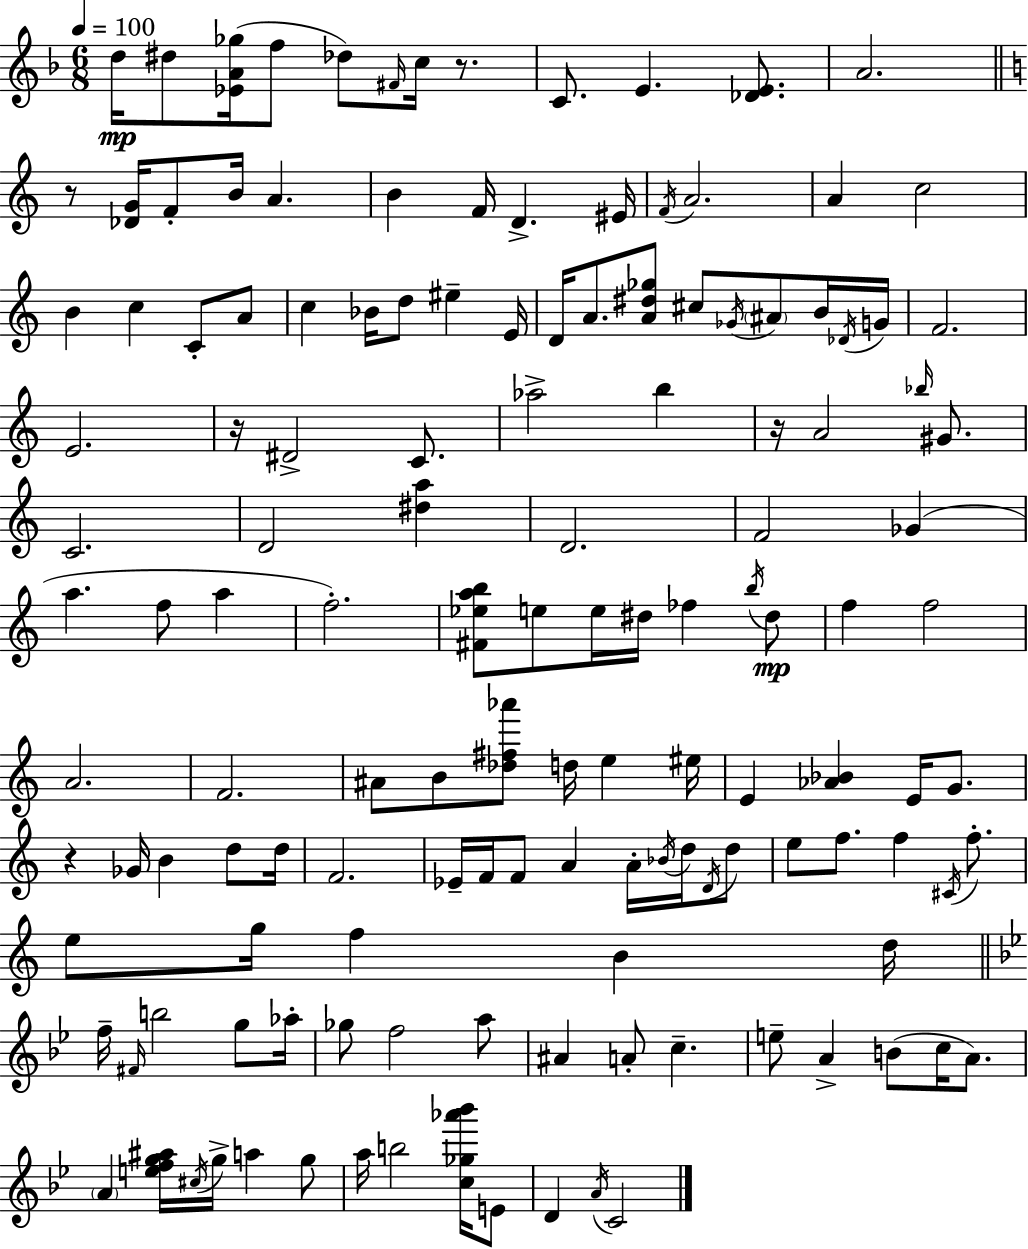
X:1
T:
M:6/8
L:1/8
Q:1/4=100
K:F
!mp!d/2 ^d ([_EA_g]/2 f _d) {^F/2} c/2 z3/2 | C3/2 E3 [_DE]3/2 | A6 ||
K:C
z [_DG]/2 .F B/2 A3 | B2 F/2 !accent!D3 ^E/2 | {/F/2} A6 | A2 c4 |
B2 c2 .C A | c2 _B/2 d !tenuto!^e2 =E/2 | D/2 A3/2 [A^d_g] ^c {/_G/2} ^A B/2 {/_D/2} =G/2 | F6 |
E6 | z/2 !accent!^D4 C3/2 | !accent!_a4 b2 | z/2 A4 {_b/2} ^G3/2 |
C6 | D4 [^da]2 | D6 | F4 (_G2 |
a3 f a2 | .f6) | [^F_eab] =e =e/2 ^d/2 _f2 {/b/2} !mp!^d | f2 f4 |
A6 | F6 | ^A B [_d^f_a'] =d/2 e2 ^e/2 | E2 [_A_B]2 E/2 G3/2 |
z2 _G/2 B2 d d/2 | F6 | !tenuto!_E/2 F/2 F A2 .A/2 {/_B/2} d/2 {/D/2} d | e f3/2 f2 {/^C/2} .f3/2 |
e g/2 f2 B2 d/2 ||
K:Gm
!tenuto!f/2 {^F/2} =b4 g ._a/2 | _g f4 a | ^A2 .=A !tenuto!c3 | !tenuto!=e !accent!A2 (=B c/2 A3/2) |
A2 [=efg^a]/2 {/^c/2} !accent!g/2 =a2 g | a/2 =b4 [c_g_a'_b']/2 =E | D2 {/A/2} C4 |]